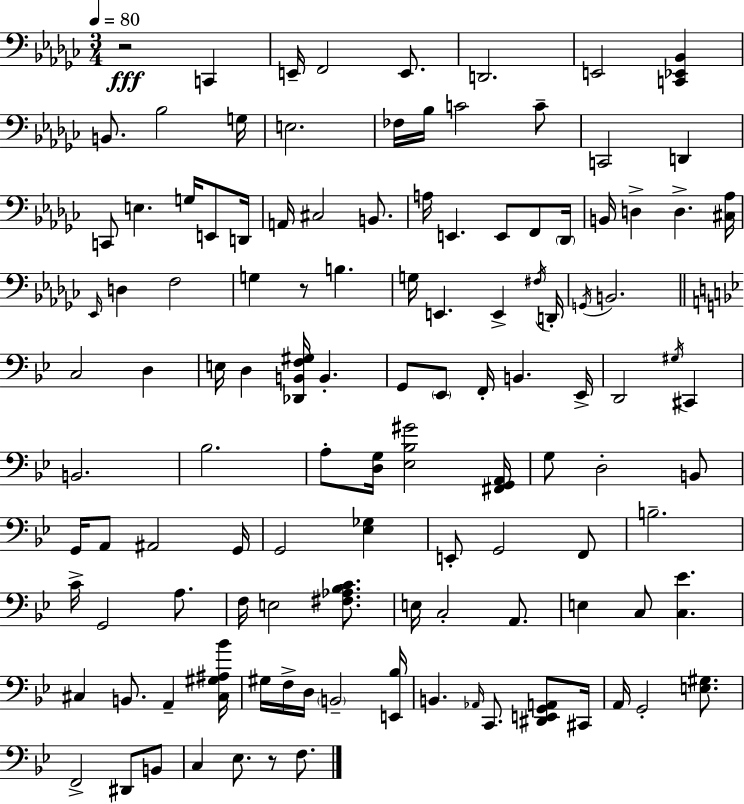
{
  \clef bass
  \numericTimeSignature
  \time 3/4
  \key ees \minor
  \tempo 4 = 80
  r2\fff c,4 | e,16-- f,2 e,8. | d,2. | e,2 <c, ees, bes,>4 | \break b,8. bes2 g16 | e2. | fes16 bes16 c'2 c'8-- | c,2 d,4 | \break c,8 e4. g16 e,8 d,16 | a,16 cis2 b,8. | a16 e,4. e,8 f,8 \parenthesize des,16 | b,16 d4-> d4.-> <cis aes>16 | \break \grace { ees,16 } d4 f2 | g4 r8 b4. | g16 e,4. e,4-> \acciaccatura { fis16 } d,16-. | \acciaccatura { g,16 } b,2. | \break \bar "||" \break \key g \minor c2 d4 | e16 d4 <des, b, f gis>16 b,4.-. | g,8 \parenthesize ees,8 f,16-. b,4. ees,16-> | d,2 \acciaccatura { gis16 } cis,4 | \break b,2. | bes2. | a8-. <d g>16 <ees bes gis'>2 <fis, g, a,>16 | g8 d2-. b,8 | \break g,16 a,8 ais,2 g,16 | g,2 <ees ges>4 | e,8-. g,2 f,8 | b2.-- | \break c'16-> g,2 a8. | f16 e2 <fis aes bes c'>8. | e16 c2-. a,8. | e4 c8 <c ees'>4. | \break cis4 b,8. a,4-- <cis gis ais bes'>16 | gis16 f16-> d16 \parenthesize b,2-- <e, bes>16 | b,4. \grace { aes,16 } c,8. <dis, e, g, a,>8 cis,16 | a,16 g,2-. <e gis>8. | \break f,2-> dis,8 b,8 | c4 ees8. r8 f8. | \bar "|."
}